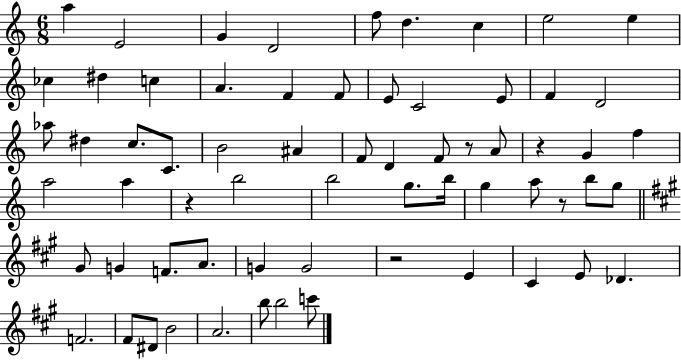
X:1
T:
M:6/8
L:1/8
K:C
a2 E4 | G2 D4 | f d3 c2 | e4 e2 |
_c2 ^d2 =c2 | A3 F2 F | E C4 E | F2 D4 |
_a ^d2 c3/2 C3/2 | B4 ^A2 | F D2 F z A | z2 G2 f2 |
a4 a2 | z2 b4 | b4 g3/2 b/2 | g2 a z b g ||
K:A
G =G2 =F3/2 A3/2 | =G2 =G4 | z4 E2 | C2 E _D3 |
=F6 | F ^D B4 | A6 | b b4 =c' |]